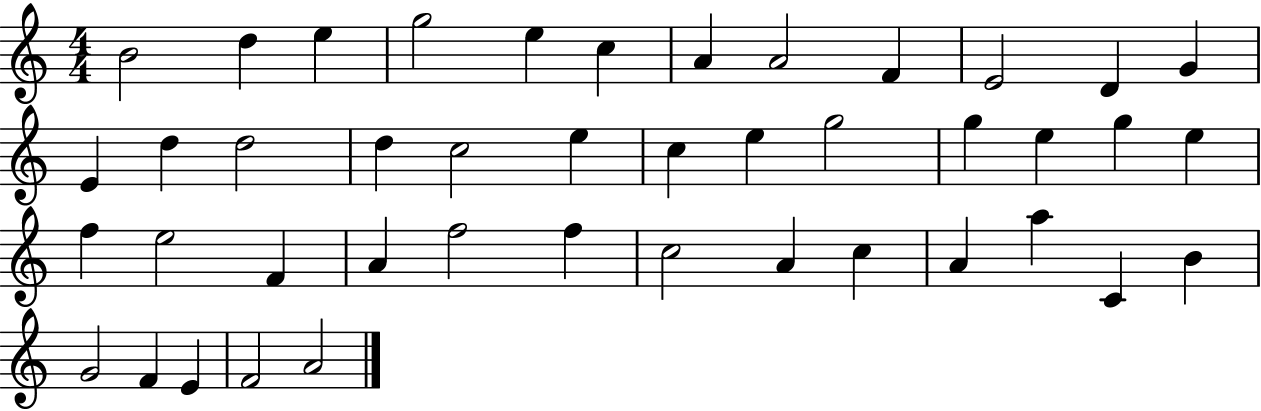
{
  \clef treble
  \numericTimeSignature
  \time 4/4
  \key c \major
  b'2 d''4 e''4 | g''2 e''4 c''4 | a'4 a'2 f'4 | e'2 d'4 g'4 | \break e'4 d''4 d''2 | d''4 c''2 e''4 | c''4 e''4 g''2 | g''4 e''4 g''4 e''4 | \break f''4 e''2 f'4 | a'4 f''2 f''4 | c''2 a'4 c''4 | a'4 a''4 c'4 b'4 | \break g'2 f'4 e'4 | f'2 a'2 | \bar "|."
}